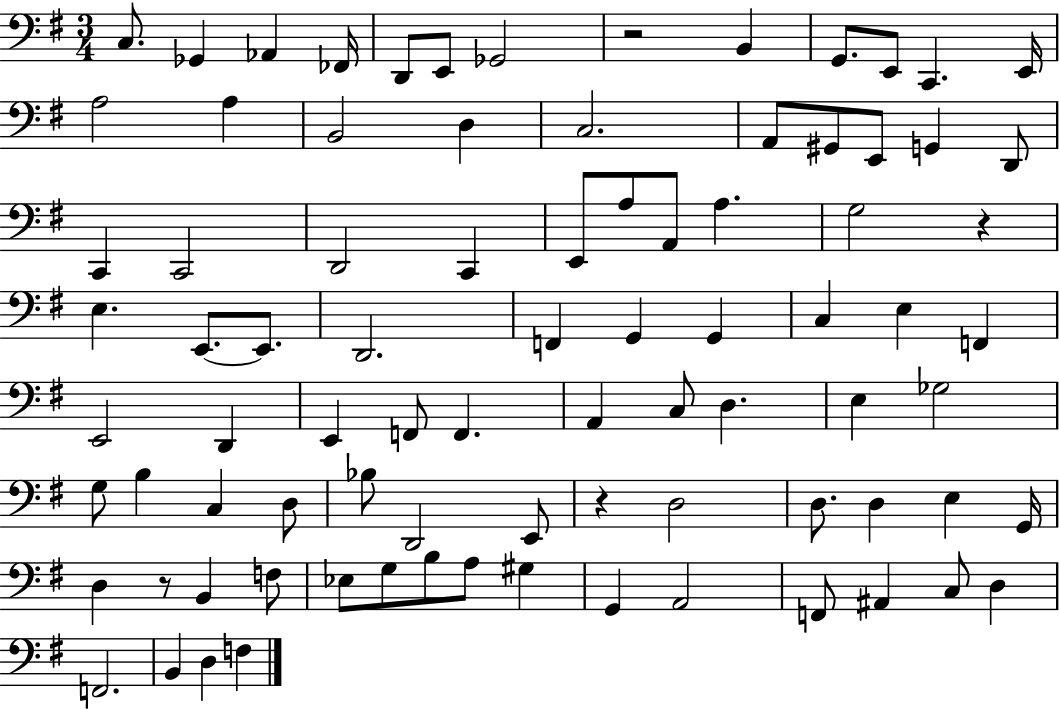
{
  \clef bass
  \numericTimeSignature
  \time 3/4
  \key g \major
  c8. ges,4 aes,4 fes,16 | d,8 e,8 ges,2 | r2 b,4 | g,8. e,8 c,4. e,16 | \break a2 a4 | b,2 d4 | c2. | a,8 gis,8 e,8 g,4 d,8 | \break c,4 c,2 | d,2 c,4 | e,8 a8 a,8 a4. | g2 r4 | \break e4. e,8.~ e,8. | d,2. | f,4 g,4 g,4 | c4 e4 f,4 | \break e,2 d,4 | e,4 f,8 f,4. | a,4 c8 d4. | e4 ges2 | \break g8 b4 c4 d8 | bes8 d,2 e,8 | r4 d2 | d8. d4 e4 g,16 | \break d4 r8 b,4 f8 | ees8 g8 b8 a8 gis4 | g,4 a,2 | f,8 ais,4 c8 d4 | \break f,2. | b,4 d4 f4 | \bar "|."
}